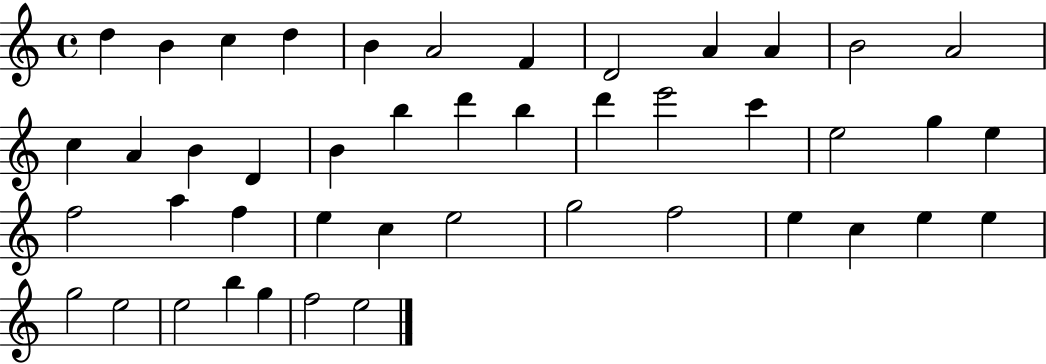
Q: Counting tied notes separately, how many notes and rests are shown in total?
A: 45